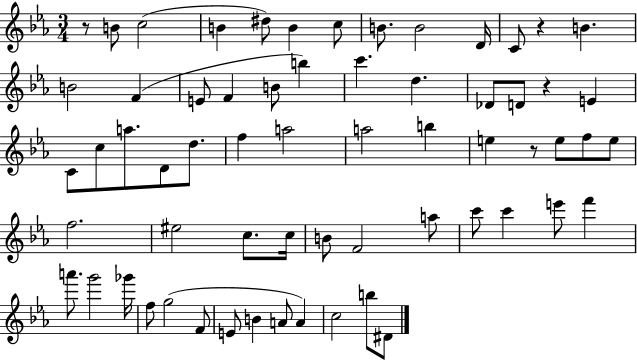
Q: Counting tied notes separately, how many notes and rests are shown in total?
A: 63